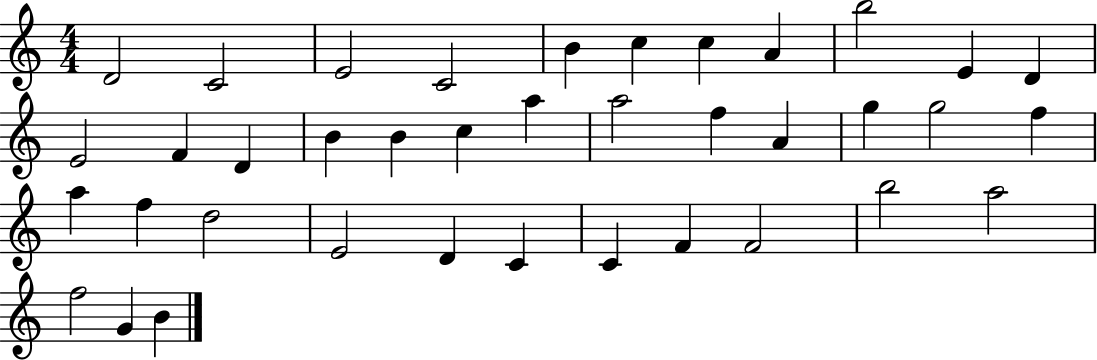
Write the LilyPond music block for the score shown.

{
  \clef treble
  \numericTimeSignature
  \time 4/4
  \key c \major
  d'2 c'2 | e'2 c'2 | b'4 c''4 c''4 a'4 | b''2 e'4 d'4 | \break e'2 f'4 d'4 | b'4 b'4 c''4 a''4 | a''2 f''4 a'4 | g''4 g''2 f''4 | \break a''4 f''4 d''2 | e'2 d'4 c'4 | c'4 f'4 f'2 | b''2 a''2 | \break f''2 g'4 b'4 | \bar "|."
}